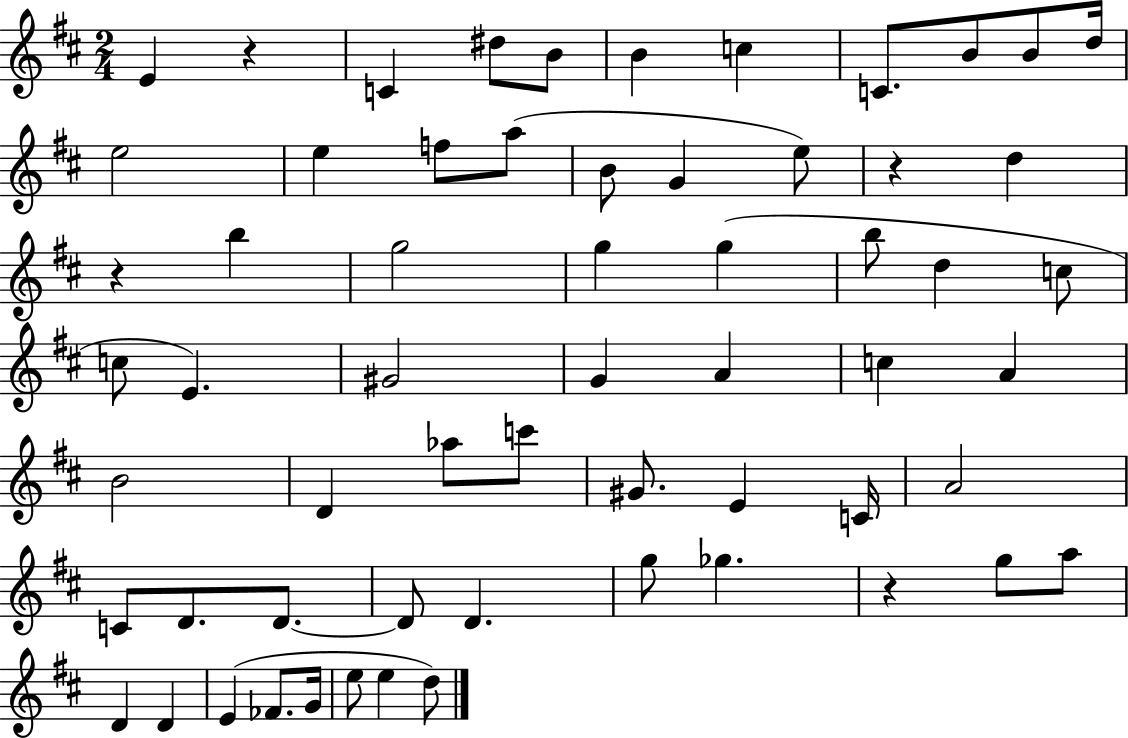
X:1
T:
M:2/4
L:1/8
K:D
E2 z2 | =C2 ^d B | B2 =c2 | =C3/2 B B d/2 |
e4 | e2 =f (a | B G2 e) | z2 d2 |
z2 b2 | g4 | g2 (g2 | b d2 =c |
=c E3) | ^G4 | G2 A2 | =c2 A2 |
B4 | D2 _a =c' | ^G3/2 E2 =C/2 | A4 |
=C D3/2 D3/2- | D D3 | g _g3 | z2 g a |
D2 D2 | (E2 _F3/2 G/2 | e e2 d) |]